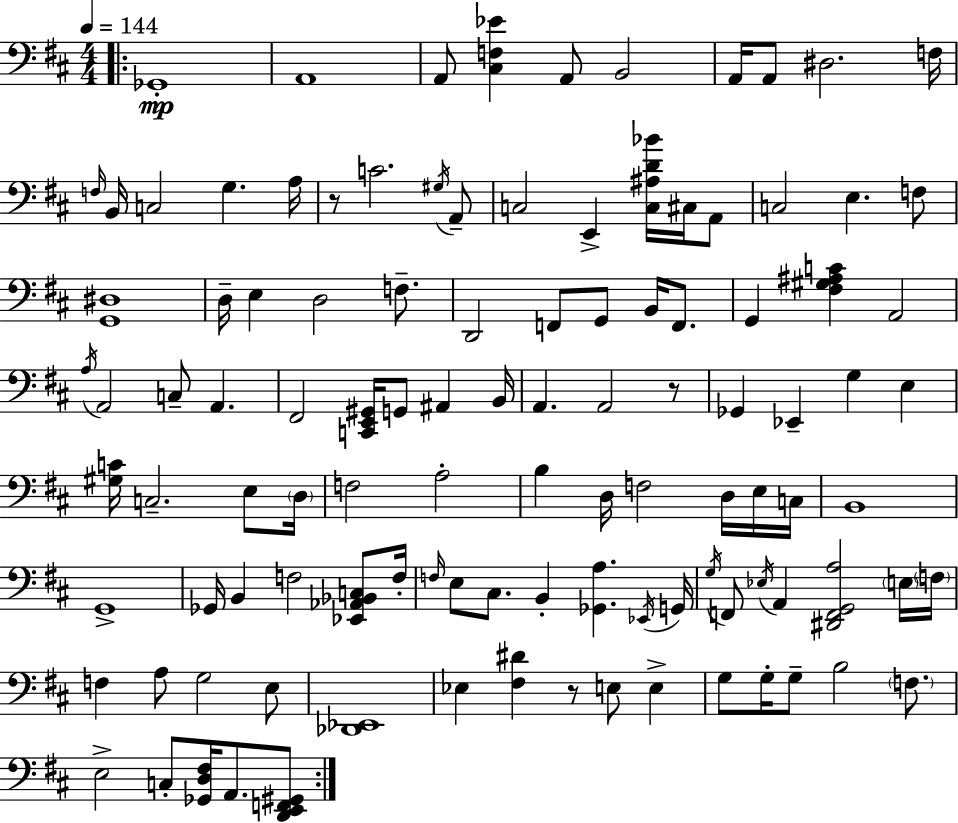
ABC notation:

X:1
T:
M:4/4
L:1/8
Q:1/4=144
K:D clef=bass
|: !mp!._G,,8 | A,,8 | A,, [C,=F,_E]2 A,, B,,4 | A,,/2 A,, ^D,6 =F,/2 |
{=F,/2} B,,/2 =C,4 G,3 A,/2 | z =C6 {/^G,/2} !tenuto!A,, | =C,4 !accent!E,,2 [=C,^A,D_B]/2 ^C,/2 =A,, | =C,4 E,3 =F, |
[G,,^D,]8 | !tenuto!D,/2 E,2 D,4 !tenuto!=F,3/2 | D,,4 =F,, G,, B,,/2 =F,,3/2 | G,,2 [F,^G,^A,=C]2 =A,,4 |
{/A,/2} A,,4 !tenuto!=C, A,,3 | F,,4 [=C,,E,,^G,,]/2 =G,, ^A,,2 B,,/2 | A,,3 A,,4 z | _G,,2 !tenuto!_E,,2 =G,2 =E,2 |
[^G,=C]/2 !tenuto!=C,6 E, D,/2 | =F,4 .A,4 | B,2 D,/2 =F,4 D,/2 E,/2 =C,/2 | B,,8 |
!accent!G,,8 | _G,,/2 B,,2 =F,4 [_E,,_A,,_B,,=C,] .=F,/2 | {=F,/2} E, C,3/2 .B,,2 [_G,,A,]3 {/_E,,/2} =G,,/2 | {/G,/2} =F,, {/_E,/2} A,,2 [^D,,=F,,G,,A,]4 =E,/2 =F,/2 |
=F,2 A, G,4 E, | [_D,,_E,,]8 | _E,2 [F,^D]2 z =E, !accent!=E,2 | G, .G,/2 !tenuto!G, B,4 =F,3/2 |
!accent!E,4 .=C, [_G,,D,F,]/2 A,,3/2 [D,,E,,=F,,^G,,] :|